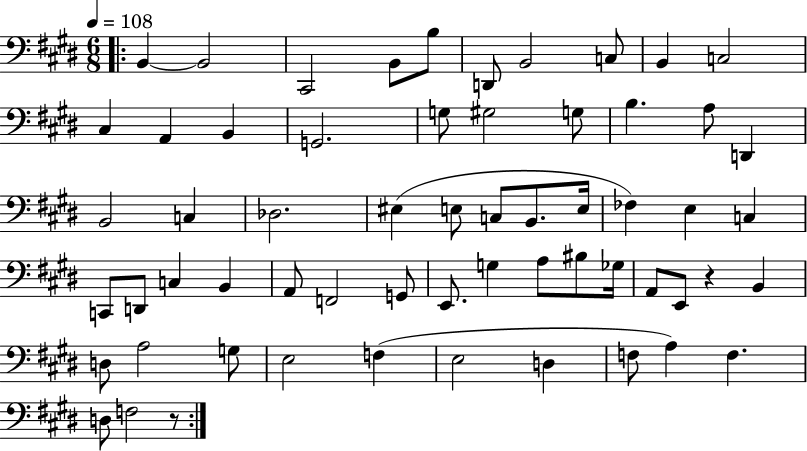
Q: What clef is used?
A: bass